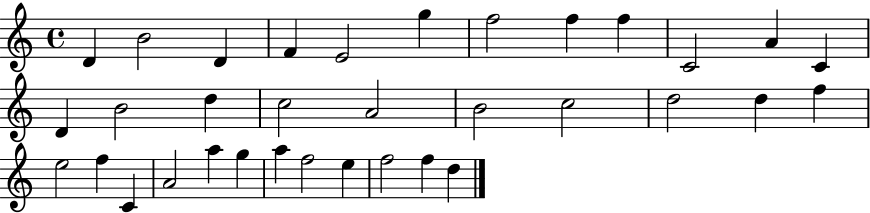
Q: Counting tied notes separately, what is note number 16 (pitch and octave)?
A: C5